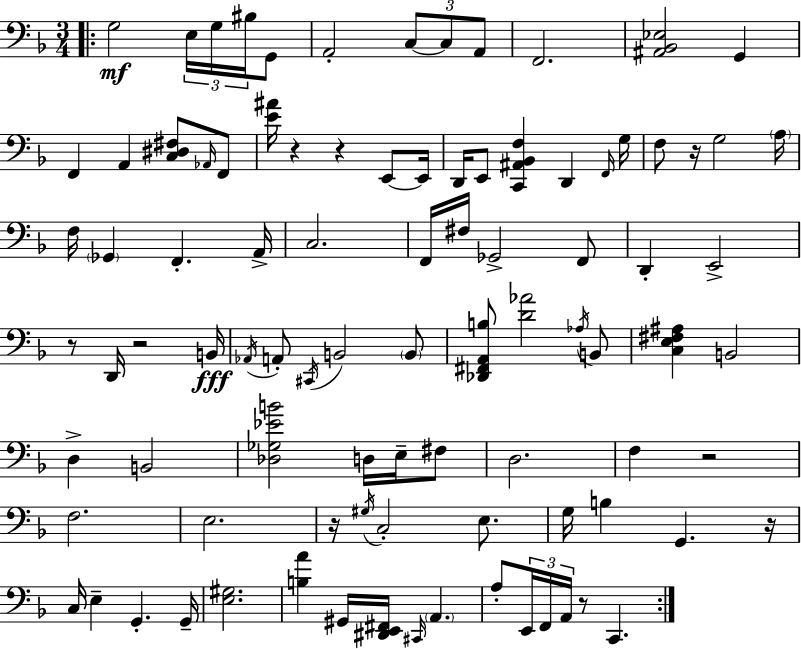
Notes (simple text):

G3/h 3(E3/s G3/s B#3/s) G2/e A2/h 3(C3/e C3/e A2/e) F2/h. [A#2,Bb2,Eb3]/h G2/q F2/q A2/q [C3,D#3,F#3]/e {Ab2/s} F2/e [E4,A#4]/s R/q R/q E2/e E2/s D2/s E2/e [C2,A#2,Bb2,F3]/q D2/q {F2/s} G3/s F3/e R/s G3/h A3/s F3/s Gb2/q F2/q. A2/s C3/h. F2/s F#3/s Gb2/h F2/e D2/q E2/h R/e D2/s R/h B2/s {Ab2/s} A2/e {C#2/s} B2/h B2/e [Db2,F#2,A2,B3]/e [D4,Ab4]/h {Ab3/s} B2/e [C3,E3,F#3,A#3]/q B2/h D3/q B2/h [Db3,Gb3,Eb4,B4]/h D3/s E3/s F#3/e D3/h. F3/q R/h F3/h. E3/h. R/s {G#3/s} C3/h E3/e. G3/s B3/q G2/q. R/s C3/s E3/q G2/q. G2/s [E3,G#3]/h. [B3,A4]/q G#2/s [D#2,E2,F#2]/s {C#2/s} A2/q. A3/e 3(E2/s F2/s A2/s) R/e C2/q.